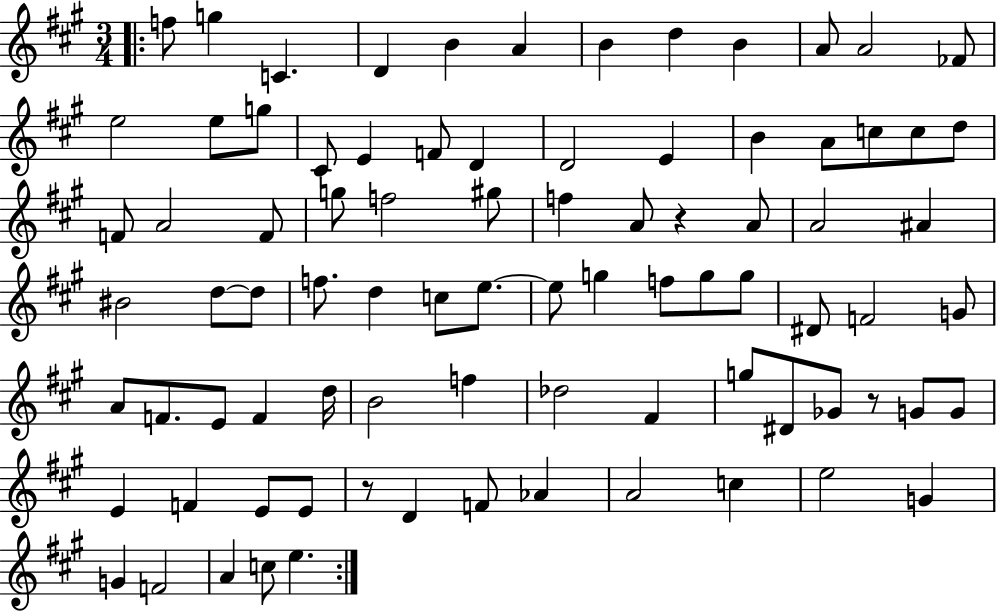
{
  \clef treble
  \numericTimeSignature
  \time 3/4
  \key a \major
  \repeat volta 2 { \bar ".|:" f''8 g''4 c'4. | d'4 b'4 a'4 | b'4 d''4 b'4 | a'8 a'2 fes'8 | \break e''2 e''8 g''8 | cis'8 e'4 f'8 d'4 | d'2 e'4 | b'4 a'8 c''8 c''8 d''8 | \break f'8 a'2 f'8 | g''8 f''2 gis''8 | f''4 a'8 r4 a'8 | a'2 ais'4 | \break bis'2 d''8~ d''8 | f''8. d''4 c''8 e''8.~ | e''8 g''4 f''8 g''8 g''8 | dis'8 f'2 g'8 | \break a'8 f'8. e'8 f'4 d''16 | b'2 f''4 | des''2 fis'4 | g''8 dis'8 ges'8 r8 g'8 g'8 | \break e'4 f'4 e'8 e'8 | r8 d'4 f'8 aes'4 | a'2 c''4 | e''2 g'4 | \break g'4 f'2 | a'4 c''8 e''4. | }
}